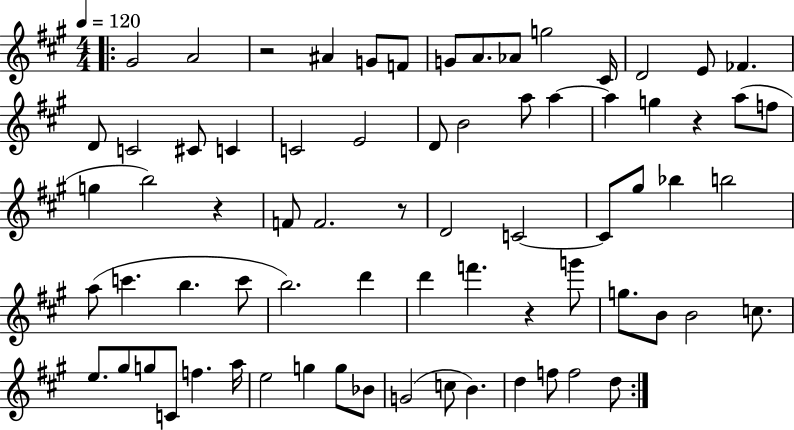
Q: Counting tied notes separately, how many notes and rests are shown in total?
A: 72